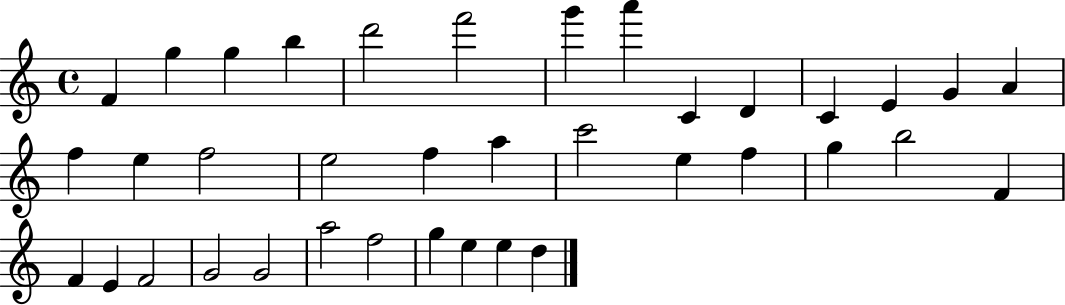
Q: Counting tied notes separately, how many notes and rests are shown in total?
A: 37